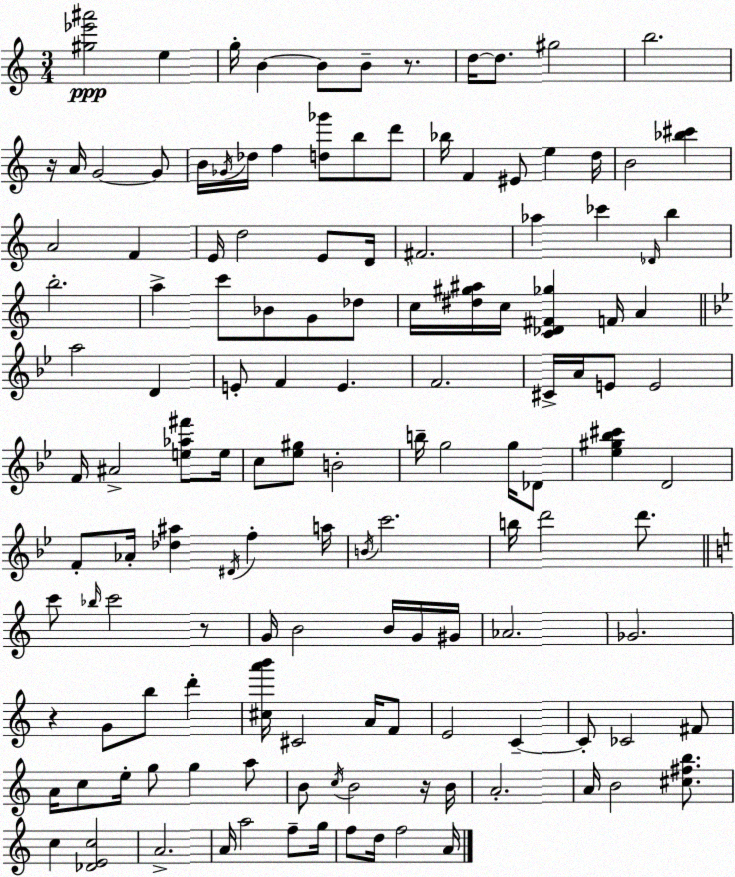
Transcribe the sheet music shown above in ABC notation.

X:1
T:
M:3/4
L:1/8
K:C
!ppp![^g_e'^a']4 =e2 | .g/2 B2- B !tenuto!B z3/2 | d/2- d3/2 ^g4 | b6 |
z/2 A/2 G4- G | B/2 {/_G/2} _d/2 f2 [=d_g'] b =d' | _b/2 F2 ^E =e2 d/2 | B4 [_b^c']2 |
A4 F2 | E/2 d4 E D/2 | ^F6 | _a2 _c'2 {_D/2} b2 |
.b6 | !accent!a2 c' _B G _d | c/2 [^d^g^a]/2 c/2 [C_D^F_g]2 =F/2 =A2 ||
K:Bb
a4 D2 | .=E F2 =E3 | F6 | !accent!^C/2 A/2 =E =E4 |
F/2 !accent!^A4 [=e_a^f'] =e/2 | c [e^g] .=B4 | !tenuto!=b/2 g4 g/2 _D | [e^gb^c']2 D4 |
.F ._A/2 [_d^a]2 {/^D/2} .f2 =a/2 | {/=B/2} c'6 | =b/2 d'4 d'3/2 ||
K:Am
c' {_b/2} c'4 z | G/2 B4 B/2 G/2 ^G/2 | _A6 | _G6 |
z2 G b .d'2 | [^ca'b']/2 ^C4 A/2 F | E4 !tenuto!C2- | .C _C4 ^F |
A/2 c .e/2 g g2 a | B {/c/2} B4 z/2 B/2 | .A6 | A/2 B4 [^c^fb]3/2 |
c2 [_DEc]4 | !accent!A6 | A/2 a4 !tenuto!f g/2 | f d/2 f4 A/2 |]